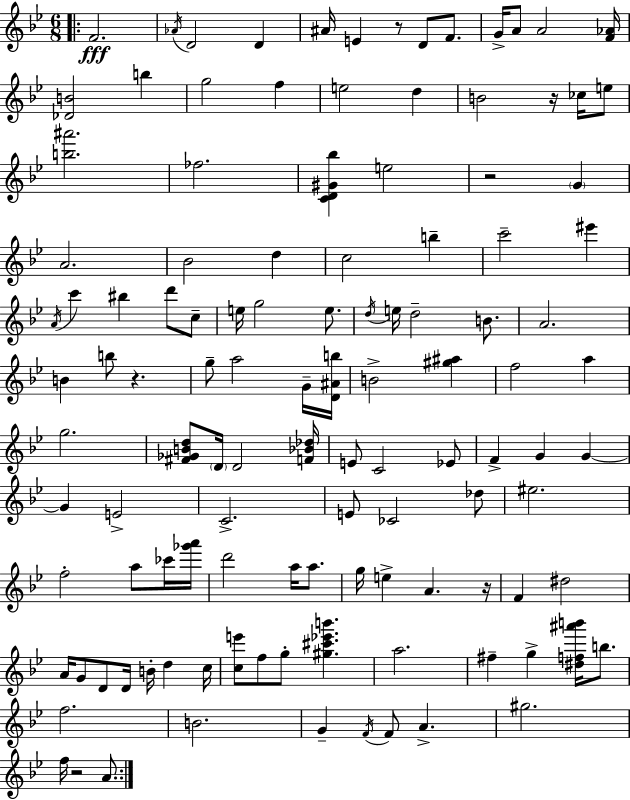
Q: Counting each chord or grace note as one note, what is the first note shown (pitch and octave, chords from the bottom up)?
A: F4